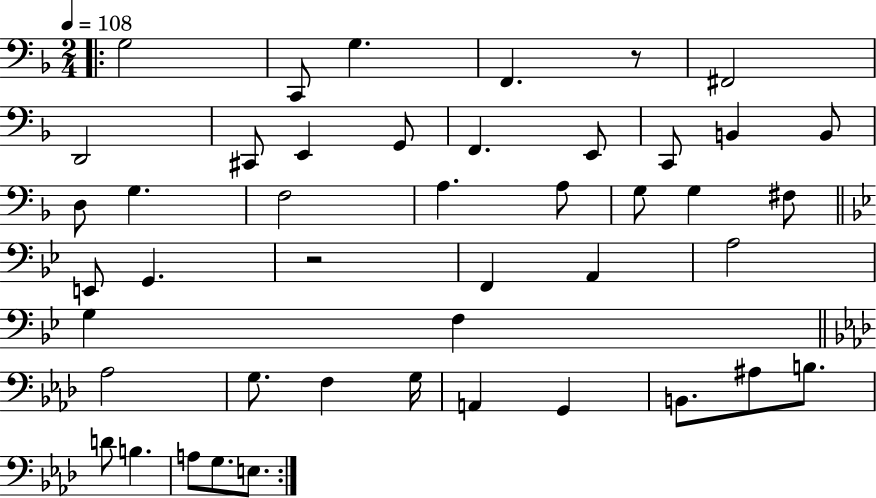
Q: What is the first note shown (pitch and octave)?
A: G3